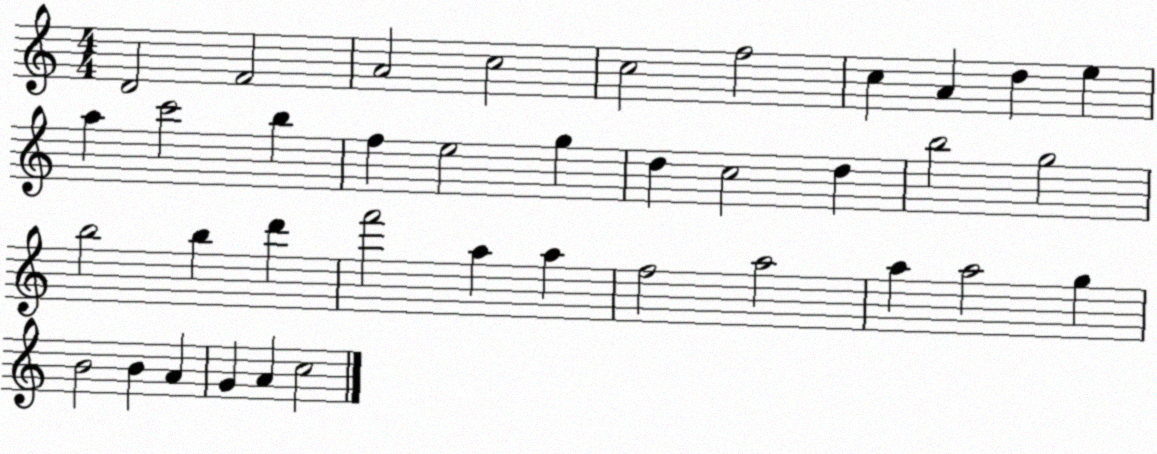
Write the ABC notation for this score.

X:1
T:
M:4/4
L:1/8
K:C
D4 F4 | A4 c4 | c4 f4 | c2 A2 d2 e2 |
a2 c'4 b2 | f2 e4 g2 | d2 c4 d2 | b4 g4 |
b4 b2 d'2 | f'4 a2 a2 | f4 a4 | a2 a4 g2 |
B4 B2 A2 | G2 A2 c4 |]